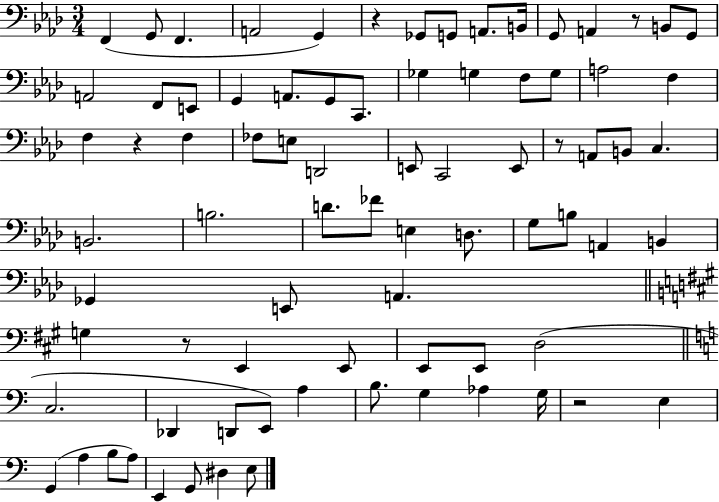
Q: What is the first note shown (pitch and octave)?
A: F2